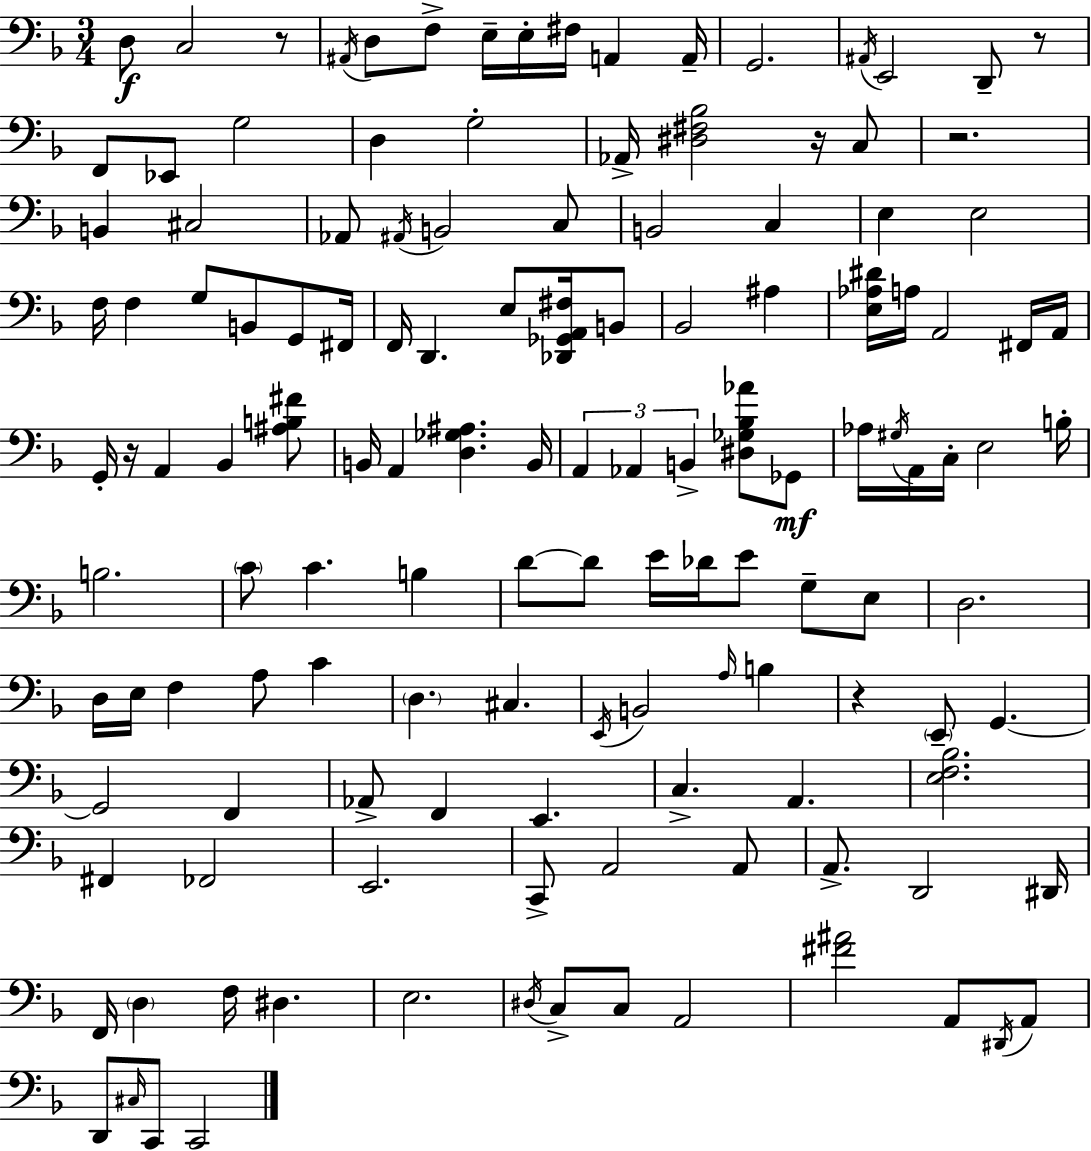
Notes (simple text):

D3/e C3/h R/e {A#2/s} D3/e F3/e E3/s E3/s F#3/s A2/q A2/s G2/h. {A#2/s} E2/h D2/e R/e F2/e Eb2/e G3/h D3/q G3/h Ab2/s [D#3,F#3,Bb3]/h R/s C3/e R/h. B2/q C#3/h Ab2/e {A#2/s} B2/h C3/e B2/h C3/q E3/q E3/h F3/s F3/q G3/e B2/e G2/e F#2/s F2/s D2/q. E3/e [Db2,Gb2,A2,F#3]/s B2/e Bb2/h A#3/q [E3,Ab3,D#4]/s A3/s A2/h F#2/s A2/s G2/s R/s A2/q Bb2/q [A#3,B3,F#4]/e B2/s A2/q [D3,Gb3,A#3]/q. B2/s 3(A2/q Ab2/q B2/q) [D#3,Gb3,Bb3,Ab4]/e Gb2/e Ab3/s {G#3/s} A2/s C3/s E3/h B3/s B3/h. C4/e C4/q. B3/q D4/e D4/e E4/s Db4/s E4/e G3/e E3/e D3/h. D3/s E3/s F3/q A3/e C4/q D3/q. C#3/q. {E2/s} B2/h {A3/s} B3/q R/q E2/e G2/q. G2/h F2/q Ab2/e F2/q E2/q. C3/q. A2/q. [E3,F3,Bb3]/h. F#2/q Fb2/h E2/h. C2/e A2/h A2/e A2/e. D2/h D#2/s F2/s D3/q F3/s D#3/q. E3/h. {D#3/s} C3/e C3/e A2/h [F#4,A#4]/h A2/e {D#2/s} A2/e D2/e {C#3/s} C2/e C2/h